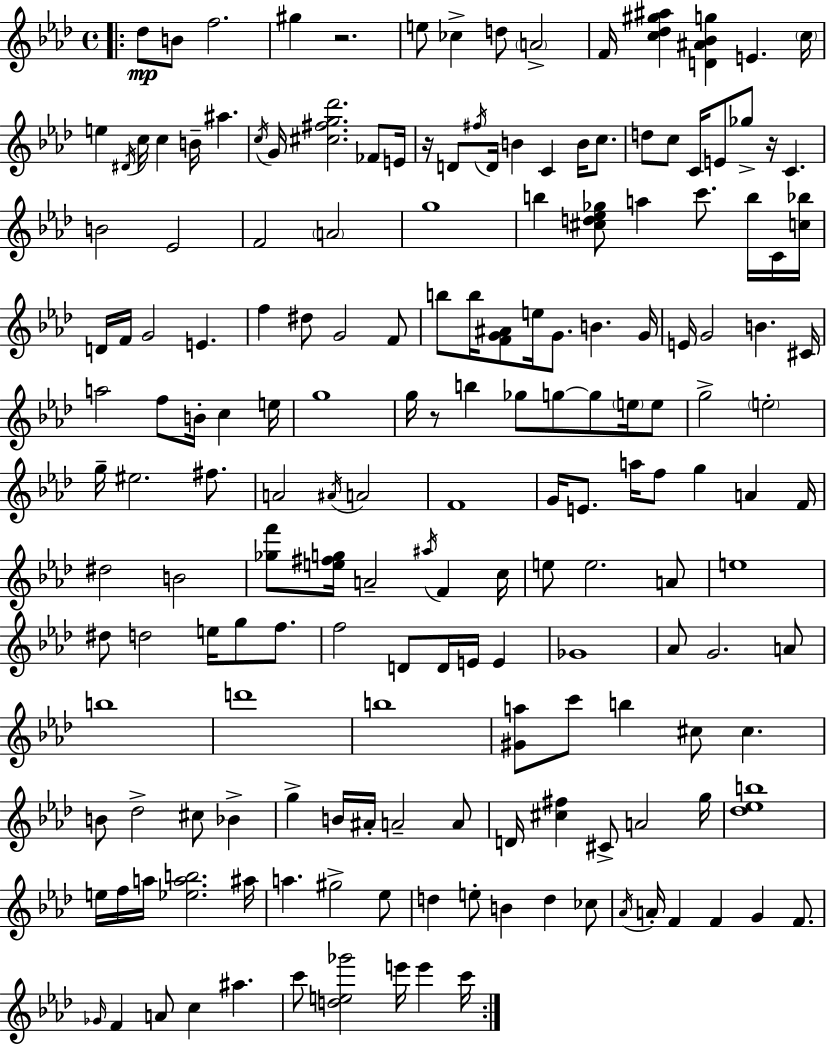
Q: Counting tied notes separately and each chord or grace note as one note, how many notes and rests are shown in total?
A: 179